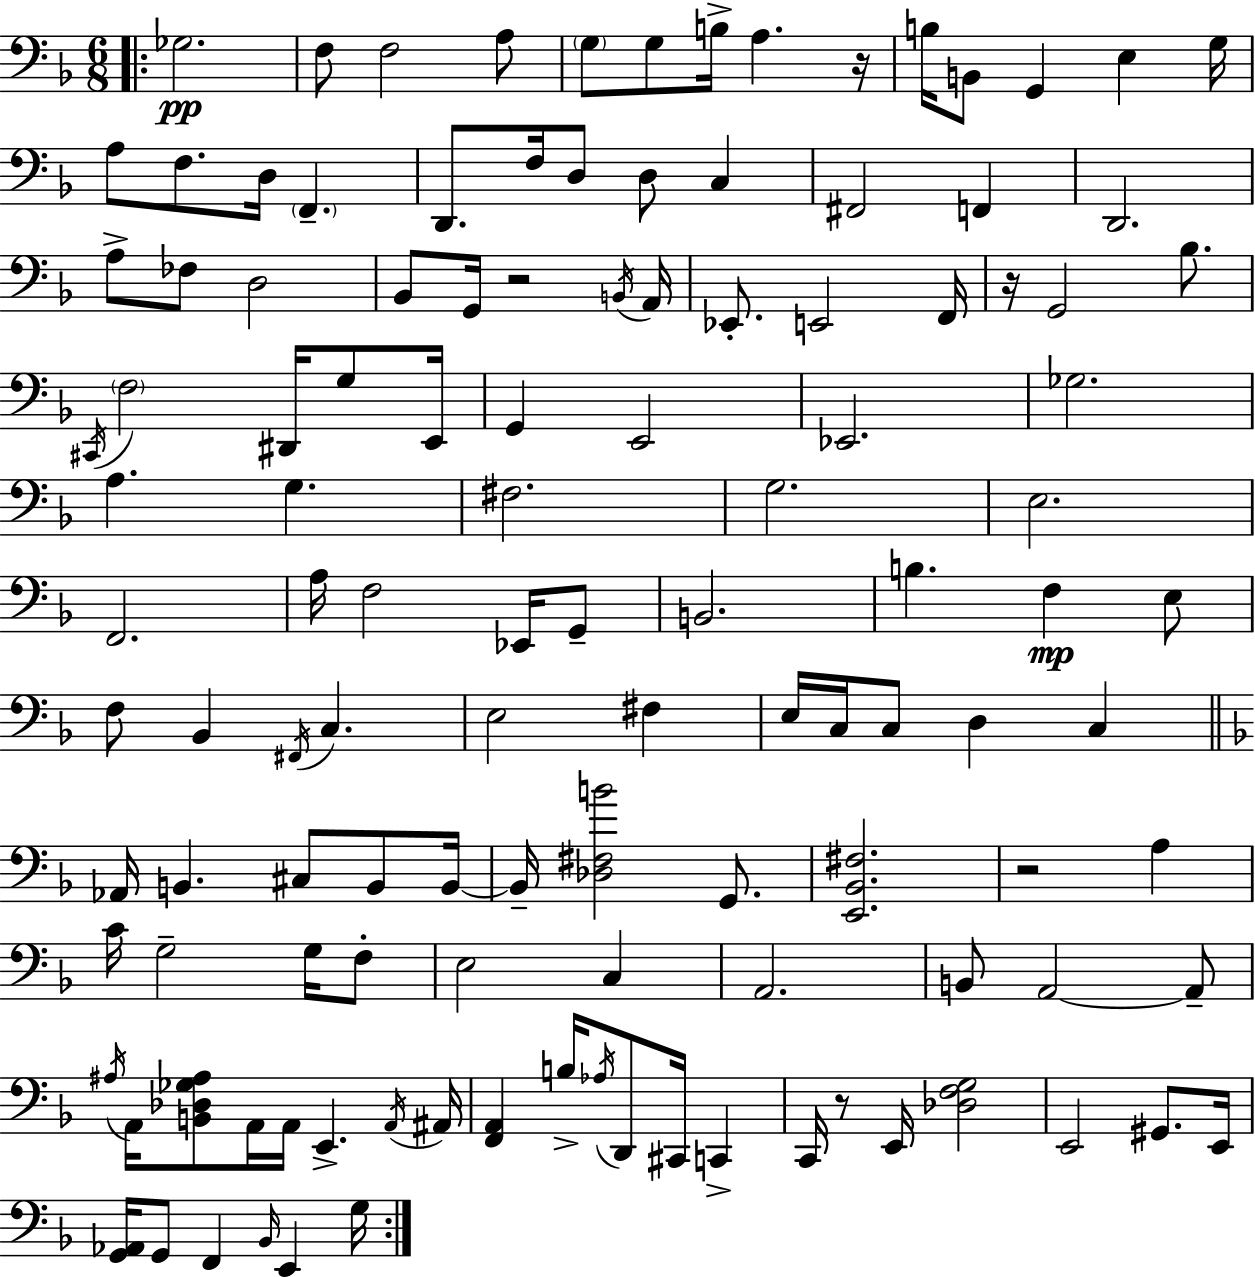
Gb3/h. F3/e F3/h A3/e G3/e G3/e B3/s A3/q. R/s B3/s B2/e G2/q E3/q G3/s A3/e F3/e. D3/s F2/q. D2/e. F3/s D3/e D3/e C3/q F#2/h F2/q D2/h. A3/e Fb3/e D3/h Bb2/e G2/s R/h {B2/s} A2/s Eb2/e. E2/h F2/s R/s G2/h Bb3/e. {C#2/s} F3/h D#2/s G3/e E2/s G2/q E2/h Eb2/h. Gb3/h. A3/q. G3/q. F#3/h. G3/h. E3/h. F2/h. A3/s F3/h Eb2/s G2/e B2/h. B3/q. F3/q E3/e F3/e Bb2/q {F#2/s} C3/q. E3/h F#3/q E3/s C3/s C3/e D3/q C3/q Ab2/s B2/q. C#3/e B2/e B2/s B2/s [Db3,F#3,B4]/h G2/e. [E2,Bb2,F#3]/h. R/h A3/q C4/s G3/h G3/s F3/e E3/h C3/q A2/h. B2/e A2/h A2/e {A#3/s} A2/s [B2,Db3,Gb3,A#3]/e A2/s A2/s E2/q. {A2/s} A#2/s [F2,A2]/q B3/s {Ab3/s} D2/e C#2/s C2/q C2/s R/e E2/s [Db3,F3,G3]/h E2/h G#2/e. E2/s [G2,Ab2]/s G2/e F2/q {Bb2/s} E2/q G3/s